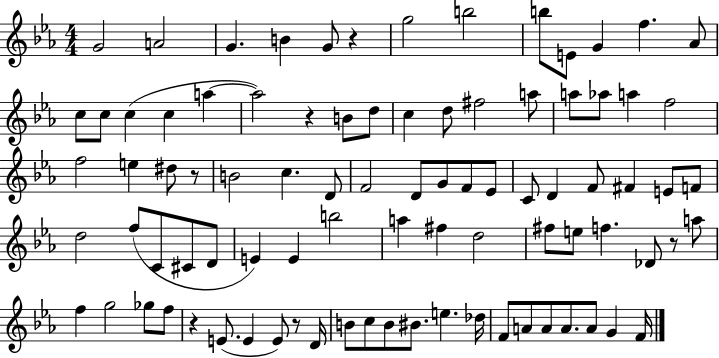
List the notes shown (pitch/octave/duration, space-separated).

G4/h A4/h G4/q. B4/q G4/e R/q G5/h B5/h B5/e E4/e G4/q F5/q. Ab4/e C5/e C5/e C5/q C5/q A5/q A5/h R/q B4/e D5/e C5/q D5/e F#5/h A5/e A5/e Ab5/e A5/q F5/h F5/h E5/q D#5/e R/e B4/h C5/q. D4/e F4/h D4/e G4/e F4/e Eb4/e C4/e D4/q F4/e F#4/q E4/e F4/e D5/h F5/e C4/e C#4/e D4/e E4/q E4/q B5/h A5/q F#5/q D5/h F#5/e E5/e F5/q. Db4/e R/e A5/e F5/q G5/h Gb5/e F5/e R/q E4/e. E4/q E4/e R/e D4/s B4/e C5/e B4/e B#4/e. E5/q. Db5/s F4/e A4/e A4/e A4/e. A4/e G4/q F4/s